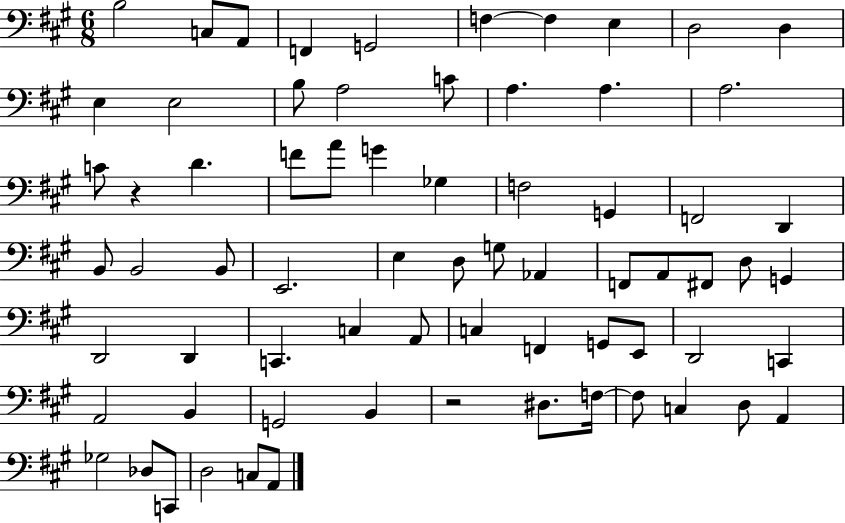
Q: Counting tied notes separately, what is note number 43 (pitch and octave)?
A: D2